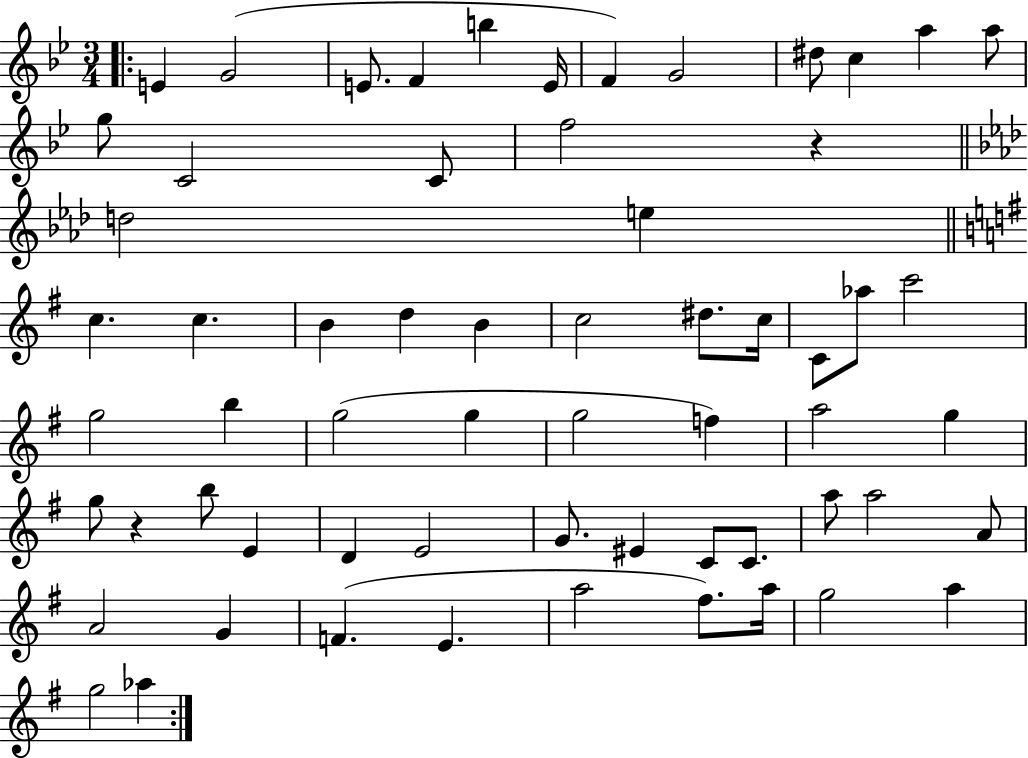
E4/q G4/h E4/e. F4/q B5/q E4/s F4/q G4/h D#5/e C5/q A5/q A5/e G5/e C4/h C4/e F5/h R/q D5/h E5/q C5/q. C5/q. B4/q D5/q B4/q C5/h D#5/e. C5/s C4/e Ab5/e C6/h G5/h B5/q G5/h G5/q G5/h F5/q A5/h G5/q G5/e R/q B5/e E4/q D4/q E4/h G4/e. E#4/q C4/e C4/e. A5/e A5/h A4/e A4/h G4/q F4/q. E4/q. A5/h F#5/e. A5/s G5/h A5/q G5/h Ab5/q